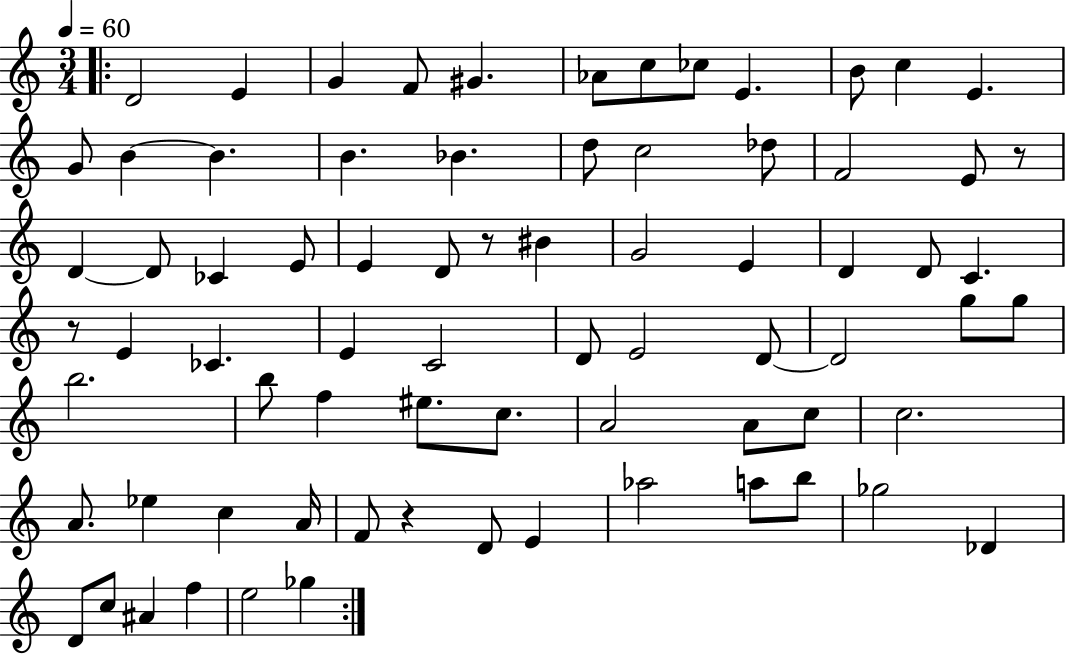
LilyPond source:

{
  \clef treble
  \numericTimeSignature
  \time 3/4
  \key c \major
  \tempo 4 = 60
  \repeat volta 2 { \bar ".|:" d'2 e'4 | g'4 f'8 gis'4. | aes'8 c''8 ces''8 e'4. | b'8 c''4 e'4. | \break g'8 b'4~ b'4. | b'4. bes'4. | d''8 c''2 des''8 | f'2 e'8 r8 | \break d'4~ d'8 ces'4 e'8 | e'4 d'8 r8 bis'4 | g'2 e'4 | d'4 d'8 c'4. | \break r8 e'4 ces'4. | e'4 c'2 | d'8 e'2 d'8~ | d'2 g''8 g''8 | \break b''2. | b''8 f''4 eis''8. c''8. | a'2 a'8 c''8 | c''2. | \break a'8. ees''4 c''4 a'16 | f'8 r4 d'8 e'4 | aes''2 a''8 b''8 | ges''2 des'4 | \break d'8 c''8 ais'4 f''4 | e''2 ges''4 | }
}